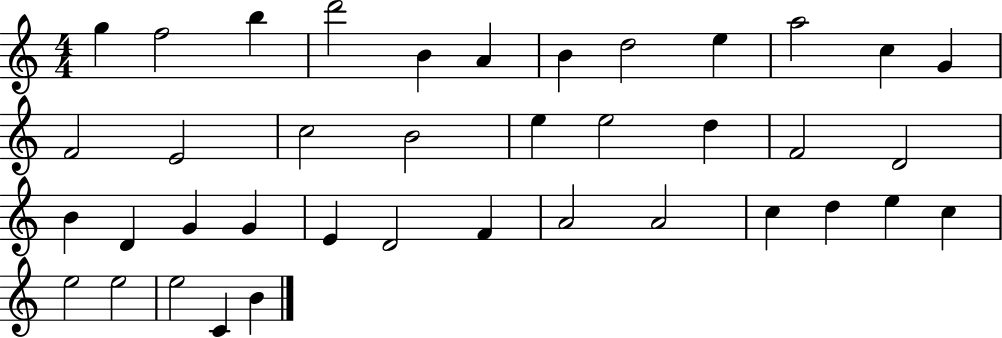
G5/q F5/h B5/q D6/h B4/q A4/q B4/q D5/h E5/q A5/h C5/q G4/q F4/h E4/h C5/h B4/h E5/q E5/h D5/q F4/h D4/h B4/q D4/q G4/q G4/q E4/q D4/h F4/q A4/h A4/h C5/q D5/q E5/q C5/q E5/h E5/h E5/h C4/q B4/q